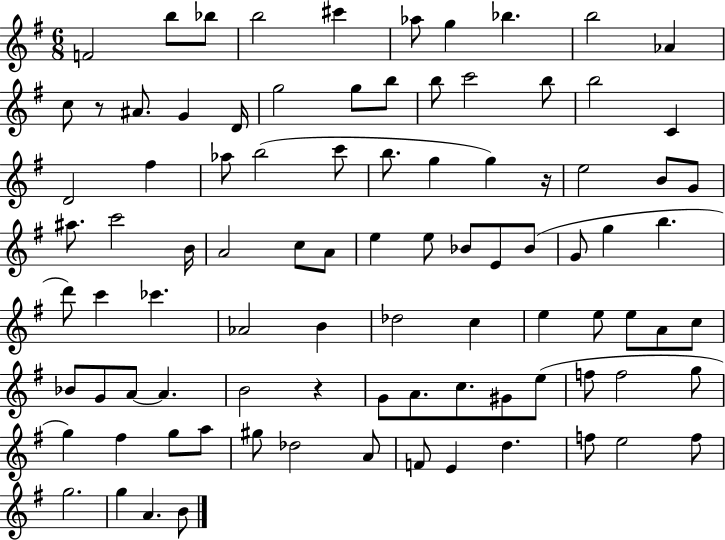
X:1
T:
M:6/8
L:1/8
K:G
=F4 b _b | b4 ^c'2 | _a g2 _b3 | b4 _A2 |
c z ^A3/2 G2 D/2 | g4 g b | b c'4 b | b4 C2 |
D4 f2 | _a (b4 c' | b3/2 g2 g2) z/2 | e4 B G |
^a3/2 c'4 B/2 | A4 c A | e2 e _B E (_B | G g2 b3 |
d') c'2 _c'3 | _A4 B2 | _d4 c2 | e2 e e A c |
_B G A- A3 | B4 z2 | G A3/2 c3/2 ^G (e | =f =f4 g |
g2) f2 g a | ^g _d4 A | =F E2 d3 | =f e4 =f |
g6 | g2 A3 B |]